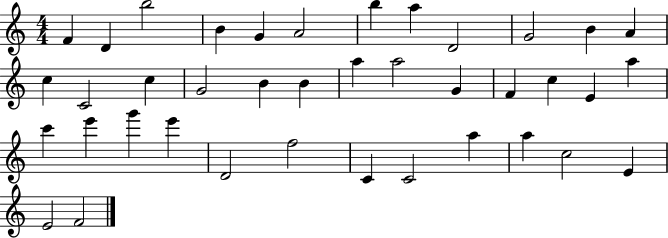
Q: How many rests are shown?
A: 0